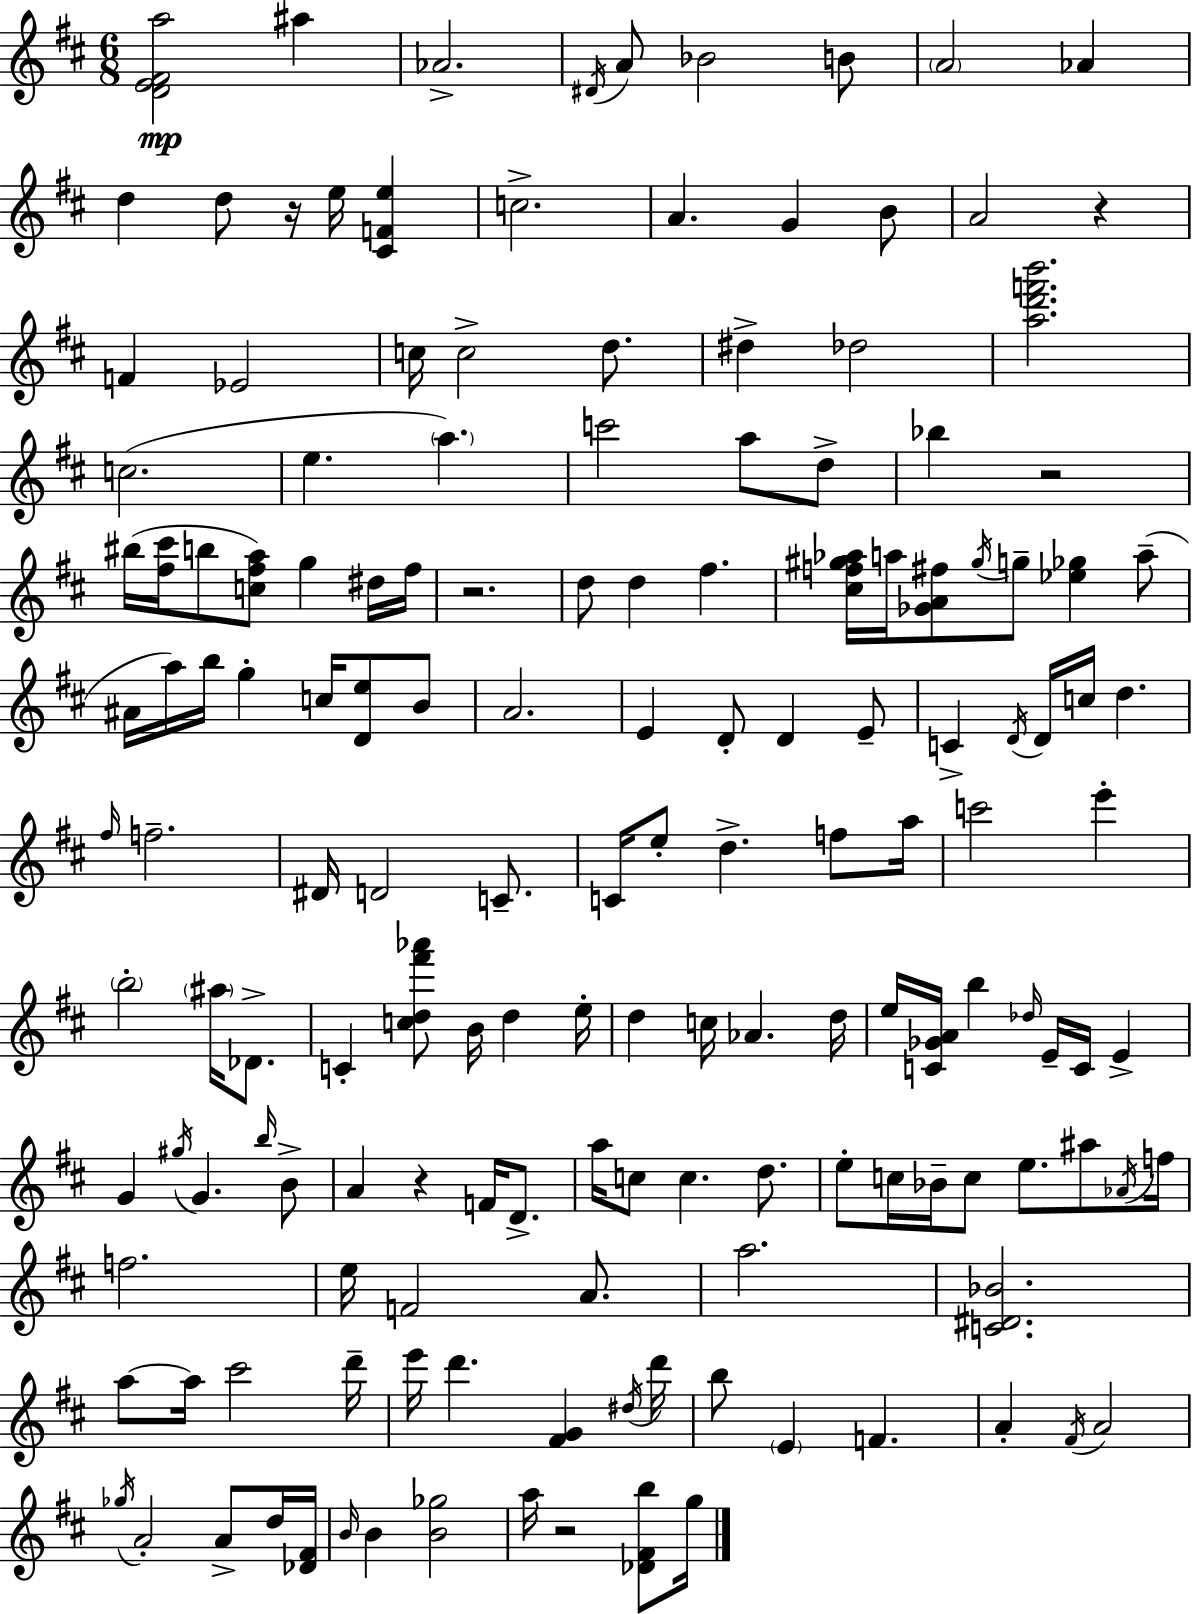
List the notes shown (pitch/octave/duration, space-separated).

[D4,E4,F#4,A5]/h A#5/q Ab4/h. {D#4/s} A4/e Bb4/h B4/e A4/h Ab4/q D5/q D5/e R/s E5/s [C#4,F4,E5]/q C5/h. A4/q. G4/q B4/e A4/h R/q F4/q Eb4/h C5/s C5/h D5/e. D#5/q Db5/h [A5,D6,F6,B6]/h. C5/h. E5/q. A5/q. C6/h A5/e D5/e Bb5/q R/h B#5/s [F#5,C#6]/s B5/e [C5,F#5,A5]/e G5/q D#5/s F#5/s R/h. D5/e D5/q F#5/q. [C#5,F5,G#5,Ab5]/s A5/s [Gb4,A4,F#5]/e {G#5/s} G5/e [Eb5,Gb5]/q A5/e A#4/s A5/s B5/s G5/q C5/s [D4,E5]/e B4/e A4/h. E4/q D4/e D4/q E4/e C4/q {D4/s} D4/s C5/s D5/q. {F#5/s} F5/h. D#4/s D4/h C4/e. C4/s E5/e D5/q. F5/e A5/s C6/h E6/q B5/h A#5/s Db4/e. C4/q [C5,D5,F#6,Ab6]/e B4/s D5/q E5/s D5/q C5/s Ab4/q. D5/s E5/s [C4,Gb4,A4]/s B5/q {Db5/s} E4/s C4/s E4/q G4/q {G#5/s} G4/q. {B5/s} B4/e A4/q R/q F4/s D4/e. A5/s C5/e C5/q. D5/e. E5/e C5/s Bb4/s C5/e E5/e. A#5/e {Ab4/s} F5/s F5/h. E5/s F4/h A4/e. A5/h. [C4,D#4,Bb4]/h. A5/e A5/s C#6/h D6/s E6/s D6/q. [F#4,G4]/q {D#5/s} D6/s B5/e E4/q F4/q. A4/q {F#4/s} A4/h {Gb5/s} A4/h A4/e D5/s [Db4,F#4]/s {B4/s} B4/q [B4,Gb5]/h A5/s R/h [Db4,F#4,B5]/e G5/s